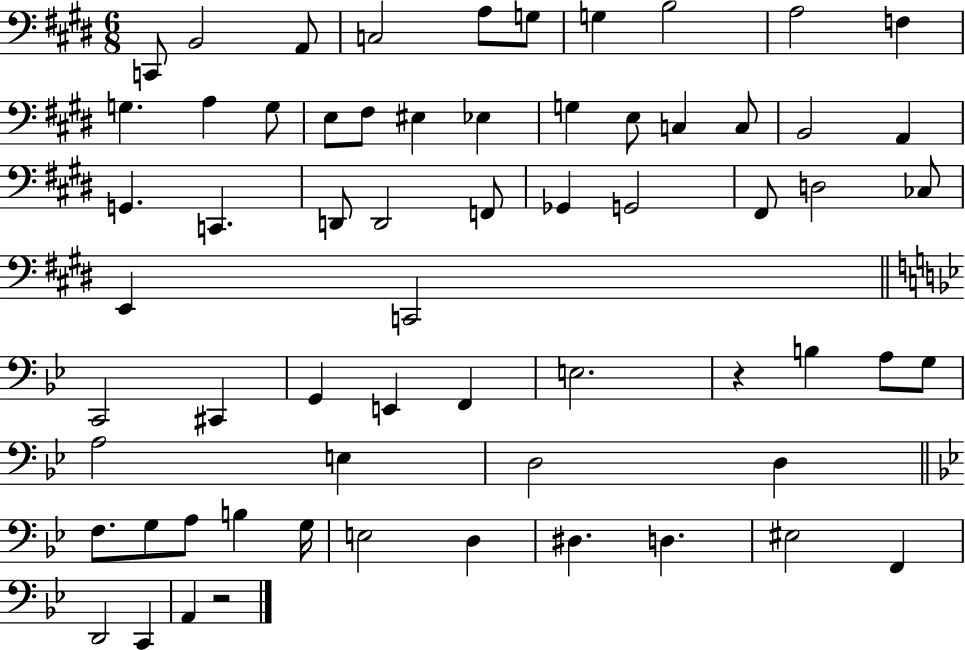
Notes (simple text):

C2/e B2/h A2/e C3/h A3/e G3/e G3/q B3/h A3/h F3/q G3/q. A3/q G3/e E3/e F#3/e E#3/q Eb3/q G3/q E3/e C3/q C3/e B2/h A2/q G2/q. C2/q. D2/e D2/h F2/e Gb2/q G2/h F#2/e D3/h Cb3/e E2/q C2/h C2/h C#2/q G2/q E2/q F2/q E3/h. R/q B3/q A3/e G3/e A3/h E3/q D3/h D3/q F3/e. G3/e A3/e B3/q G3/s E3/h D3/q D#3/q. D3/q. E#3/h F2/q D2/h C2/q A2/q R/h